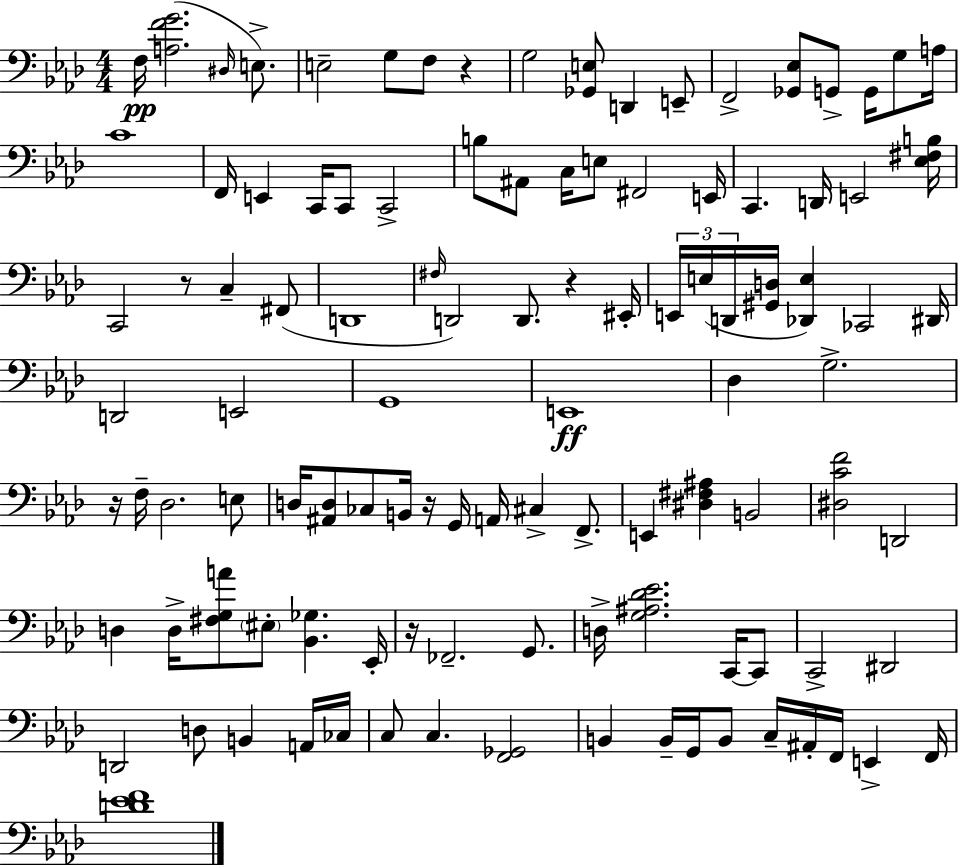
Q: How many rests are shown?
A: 6